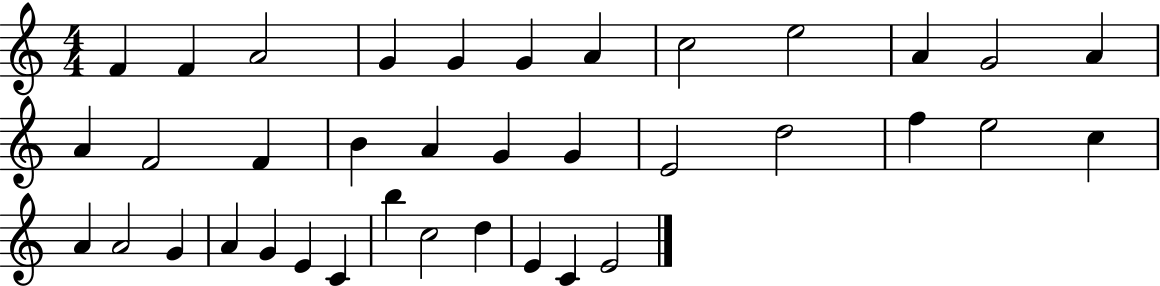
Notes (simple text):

F4/q F4/q A4/h G4/q G4/q G4/q A4/q C5/h E5/h A4/q G4/h A4/q A4/q F4/h F4/q B4/q A4/q G4/q G4/q E4/h D5/h F5/q E5/h C5/q A4/q A4/h G4/q A4/q G4/q E4/q C4/q B5/q C5/h D5/q E4/q C4/q E4/h